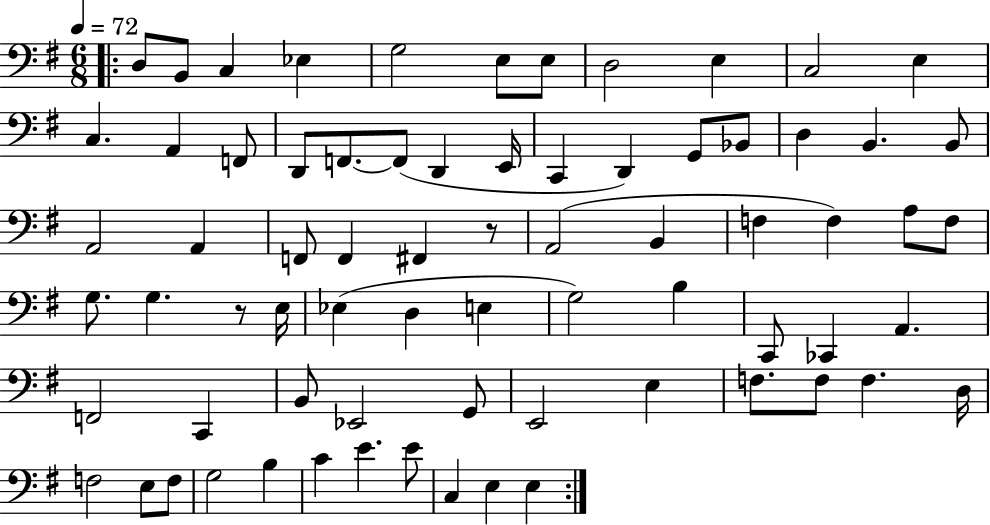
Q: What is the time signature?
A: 6/8